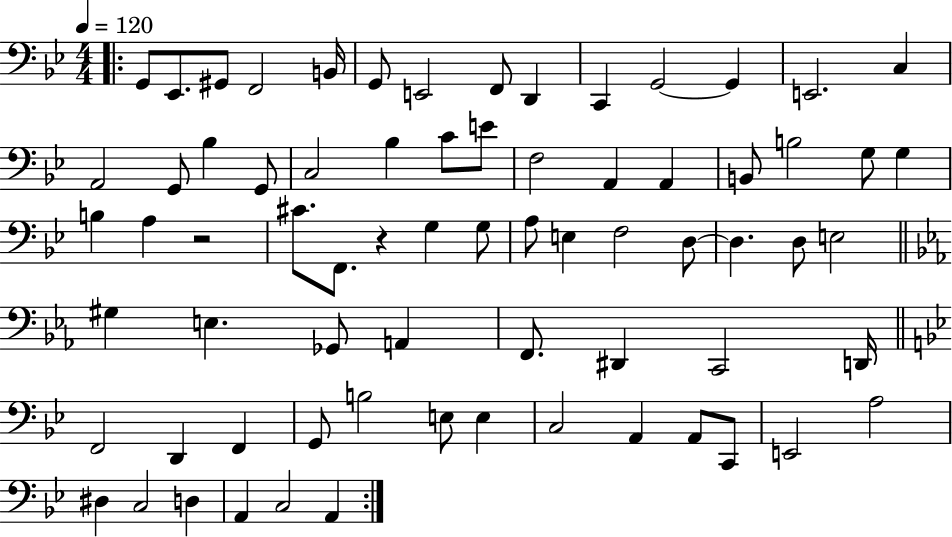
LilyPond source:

{
  \clef bass
  \numericTimeSignature
  \time 4/4
  \key bes \major
  \tempo 4 = 120
  \repeat volta 2 { \bar ".|:" g,8 ees,8. gis,8 f,2 b,16 | g,8 e,2 f,8 d,4 | c,4 g,2~ g,4 | e,2. c4 | \break a,2 g,8 bes4 g,8 | c2 bes4 c'8 e'8 | f2 a,4 a,4 | b,8 b2 g8 g4 | \break b4 a4 r2 | cis'8. f,8. r4 g4 g8 | a8 e4 f2 d8~ | d4. d8 e2 | \break \bar "||" \break \key ees \major gis4 e4. ges,8 a,4 | f,8. dis,4 c,2 d,16 | \bar "||" \break \key bes \major f,2 d,4 f,4 | g,8 b2 e8 e4 | c2 a,4 a,8 c,8 | e,2 a2 | \break dis4 c2 d4 | a,4 c2 a,4 | }
}